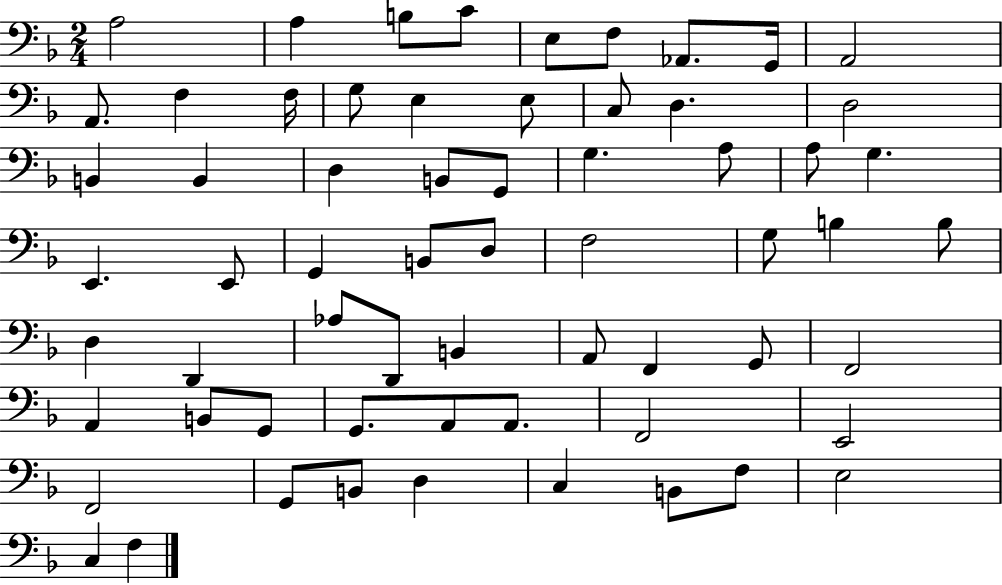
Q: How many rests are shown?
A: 0